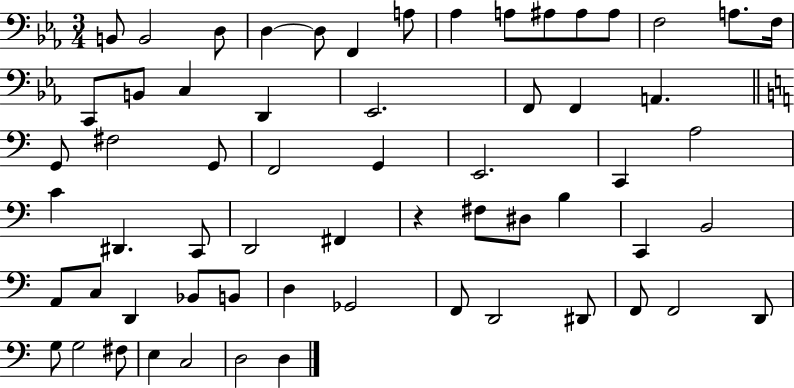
{
  \clef bass
  \numericTimeSignature
  \time 3/4
  \key ees \major
  b,8 b,2 d8 | d4~ d8 f,4 a8 | aes4 a8 ais8 ais8 ais8 | f2 a8. f16 | \break c,8 b,8 c4 d,4 | ees,2. | f,8 f,4 a,4. | \bar "||" \break \key c \major g,8 fis2 g,8 | f,2 g,4 | e,2. | c,4 a2 | \break c'4 dis,4. c,8 | d,2 fis,4 | r4 fis8 dis8 b4 | c,4 b,2 | \break a,8 c8 d,4 bes,8 b,8 | d4 ges,2 | f,8 d,2 dis,8 | f,8 f,2 d,8 | \break g8 g2 fis8 | e4 c2 | d2 d4 | \bar "|."
}